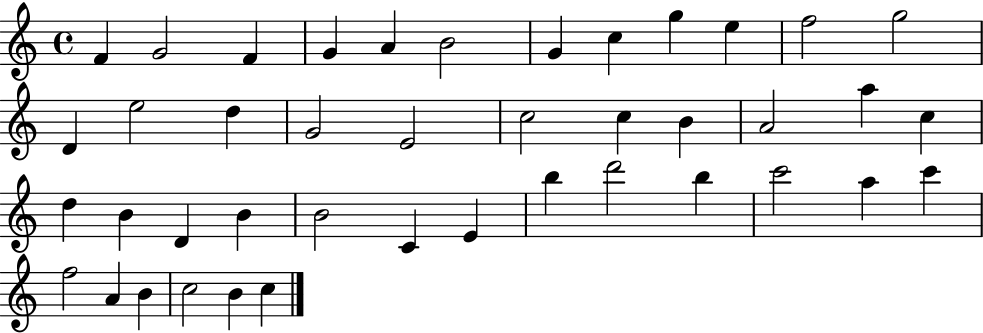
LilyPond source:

{
  \clef treble
  \time 4/4
  \defaultTimeSignature
  \key c \major
  f'4 g'2 f'4 | g'4 a'4 b'2 | g'4 c''4 g''4 e''4 | f''2 g''2 | \break d'4 e''2 d''4 | g'2 e'2 | c''2 c''4 b'4 | a'2 a''4 c''4 | \break d''4 b'4 d'4 b'4 | b'2 c'4 e'4 | b''4 d'''2 b''4 | c'''2 a''4 c'''4 | \break f''2 a'4 b'4 | c''2 b'4 c''4 | \bar "|."
}